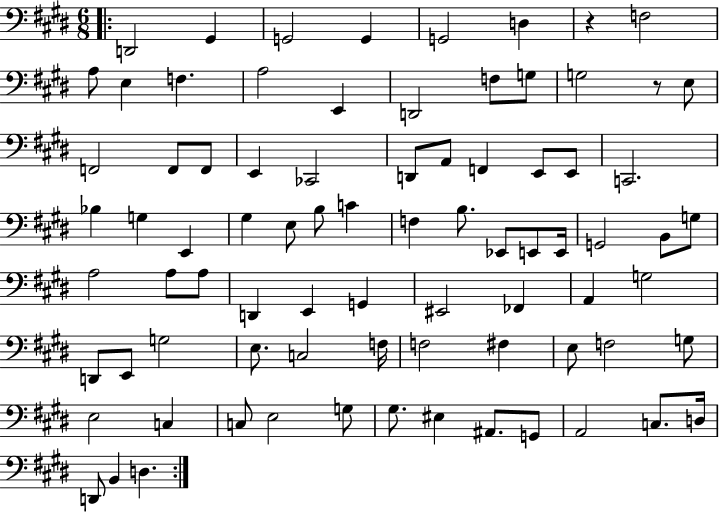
X:1
T:
M:6/8
L:1/8
K:E clef=bass
|: =D,,4 G,,2 | =G,,4 =G,,2 | =G,,4 =D,2 | z2 =F,4 |
A, E,2 =F,3 | A,4 E,,2 | =D,,4 =F, =G, | =G,4 z E, |
=F,,4 =F,, =F,, | E,,2 _C,,4 | =D,, A,, =F,,2 E,, E,, | =C,,6 |
_B,2 =G,2 E,,2 | G,2 E, B, =C2 | =F,2 B,3/2 _E,, =E,, =E,,/2 | =G,,4 B,, =G, |
A,4 A, A, | =D,,2 E,,2 =G,,2 | ^E,,4 _F,,2 | A,,2 =G,4 |
=D,, E,, =G,4 | E,3/2 =C,4 =F,/2 | =F,4 ^F,2 | E, =F,4 =G, |
E,4 =C,2 | =C, E,4 =G, | G,3/2 ^E,2 ^A,,3/2 =G,, | A,,4 =C,3/2 =D,/2 |
=D,, B,,2 =D,3 :|